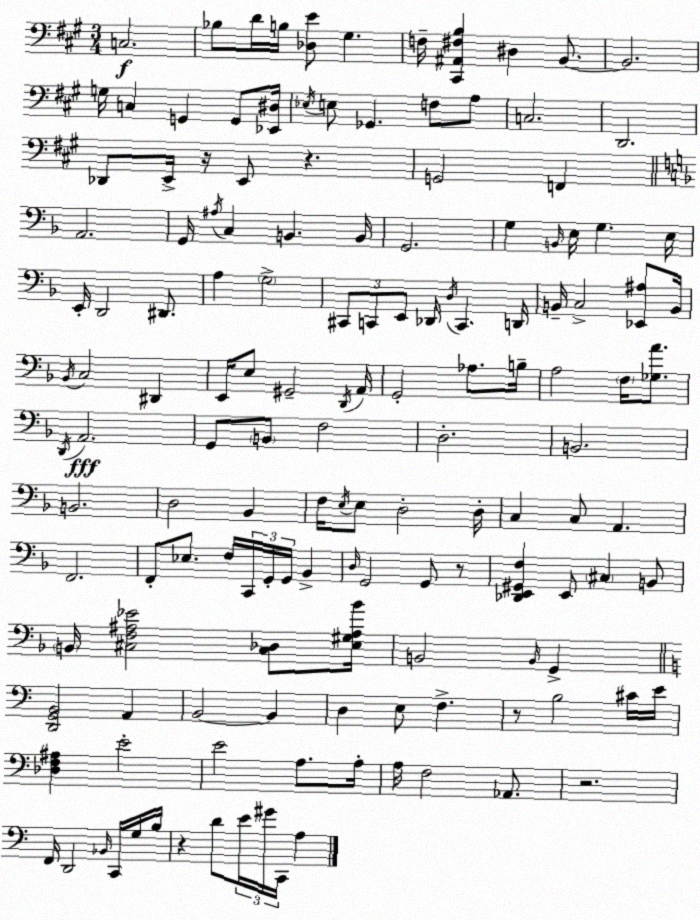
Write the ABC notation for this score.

X:1
T:
M:3/4
L:1/8
K:A clef=bass
!f!=C,6 | _B, D/2 =B,/2 [_D,E] G,3 | !tenuto!=F,/2 [C,,^A,,^F,B,]2 ^D,2 B,,3/2- | B,,6 |
=G,/2 =C,2 =G,,2 =G,, [_E,,^D,]/2 | {/_E,/2} =E, _G,,3 =F, A, | =C,6 | D,,6 |
_D,, !accent!E,,/2 z/2 E,, z3 | =G,,4 =F,,2 ||
K:Dm clef=bass
A,,6 | G,,/2 {/^A,/2} C,2 =B,,3 =B,,/2 | G,,6 | G,2 {=B,,/2} E,/2 G,3 E,/2 |
.E,,/2 D,,4 ^D,,3/2 | A,2 !accent!G,4 | (3^C,, =C,, E,, _D,,/2 {/=D,/2} =C,,3 =D,,/2 | !tenuto!=B,,/2 !accent!C,4 [_E,,^A,] =B,,/2 |
{/B,,/2} C,4 ^D,,2 | E,,/2 E, !tenuto!^G,,4 {/D,,/2} A,,/2 | .G,,4 _A,3/2 !tenuto!=B,/2 | A,4 F,/2 [_G,A]3/2 |
{/D,,/2} !fff!A,,6 | G,, =B,, F,4 | .D,6 | =B,,6 |
=B,,6 | D,4 B,,2 | F,/2 {/E,/2} E, .D,4 .D,/2 | C,2 C, A,,3 |
F,,6 | .F,, _E,3/2 F,/2 (3C,,/2 .G,,/2 G,,/2 !accent!B,,2 | {D,/2} G,,4 G,, z | [_D,,E,,^G,,F,]2 E,, ^C,2 =B,, |
=B,,/2 [^C,F,^A,_E]4 [^C,_D,] [=E,^G,^A,_B]/2 | =B,,4 {=B,,/2} !accent!G,,2 ||
K:C clef=bass
[D,,G,,B,,]4 A,,2 | B,,4- B,,2 | D,2 E, !accent!F,3 | z B,4 ^C/2 E/2 |
[_D,F,^A,]2 .E4 | E4 A,3/2 .A,/2 | A,/2 F,4 _A,,3/2 | z6 |
F,,/2 D,,4 {_B,,/2} C,,/2 G,/2 =B,/2 | z2 D (3E/2 ^G/2 C,,/2 A,2 |]